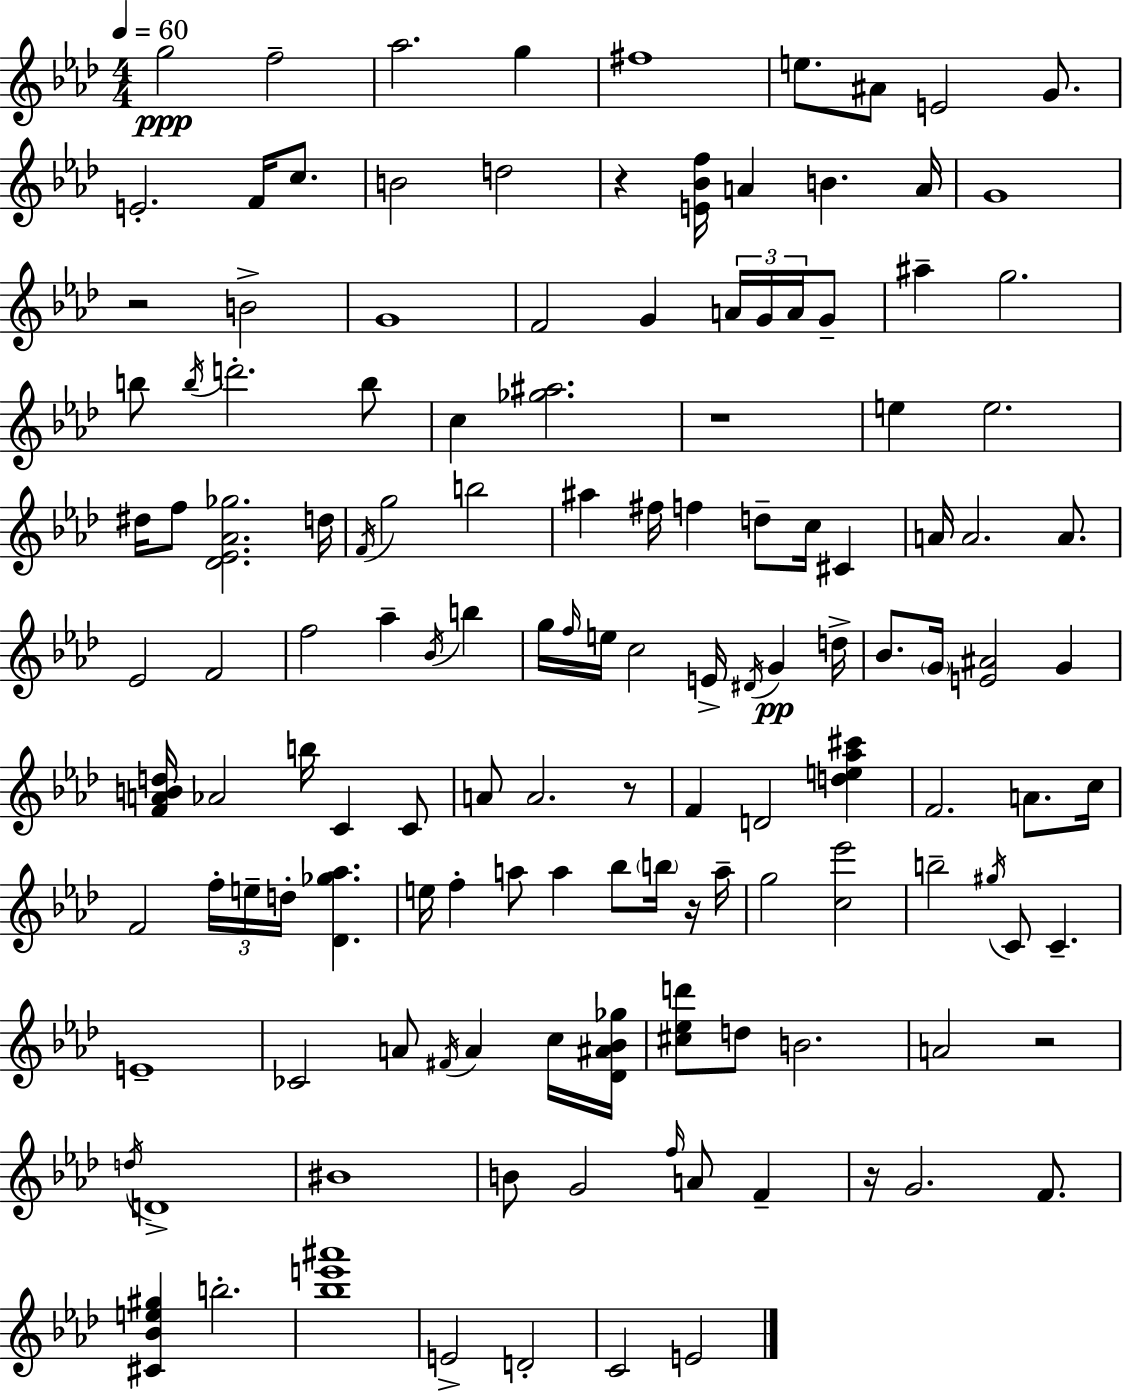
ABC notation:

X:1
T:
M:4/4
L:1/8
Q:1/4=60
K:Fm
!ppp!g4 !tenuto!f4 | a6 g2 | ^f8 | =e3/2 ^A =E4 G3/2 |
.=E6 F/2 c3/2 | =B4 =d4 | z2 [=EBf]/2 =A2 =B3 =A/2 | G8 |
z4 !accent!=B4 | G8 | F4 G2 (3=A/2 G/2 =A/2 !tenuto!G | !tenuto!^a2 g6 |
=b {/=b/2} .=d'6 =b | c2 [_g^a]6 | z8 | =e2 =e6 |
^d/2 f [_DEA_g]6 =d/2 | {/F/2} g4 =b4 | ^a2 ^f/2 =f2 !tenuto!=d c/2 ^C2 | =A/2 =A6 =A3/2 |
E4 F4 | f4 !tenuto!a2 {/B/2} =b2 | g/2 {f/2} =e/2 c4 !accent!=E/2 {/^D/2} !pp!G2 !accent!=d/2 | B3/2 G/2 [=E^A]4 G2 |
[F=A=B=d]/2 _A4 =b/2 C2 C | =A =A6 z | F2 =D4 [=d=ea^c']2 | F6 =A3/2 c/2 |
F4 (3.f/2 !tenuto!=e/2 .=d/2 [_D_ga]3 | =e/2 .f2 =a =a2 b =b/2 z/2 !tenuto!=a/2 | g4 [ce']4 | !tenuto!=b4 {/^g/2} C !tenuto!C3 |
!tenuto!=E8 | _C4 =A {/^F/2} =A2 =c/2 [D^AB_g]/2 | [^ce=d'] =d =B6 | =A4 z4 |
{/=d/2} !accent!=D8 | ^B8 | =B G4 {f/2} =A !tenuto!F2 | z/2 G6 F3/2 |
[^CB=e^g]2 .=b6 | [b=e'^a']8 | !accent!=E4 .=D4 | C4 =E4 |]